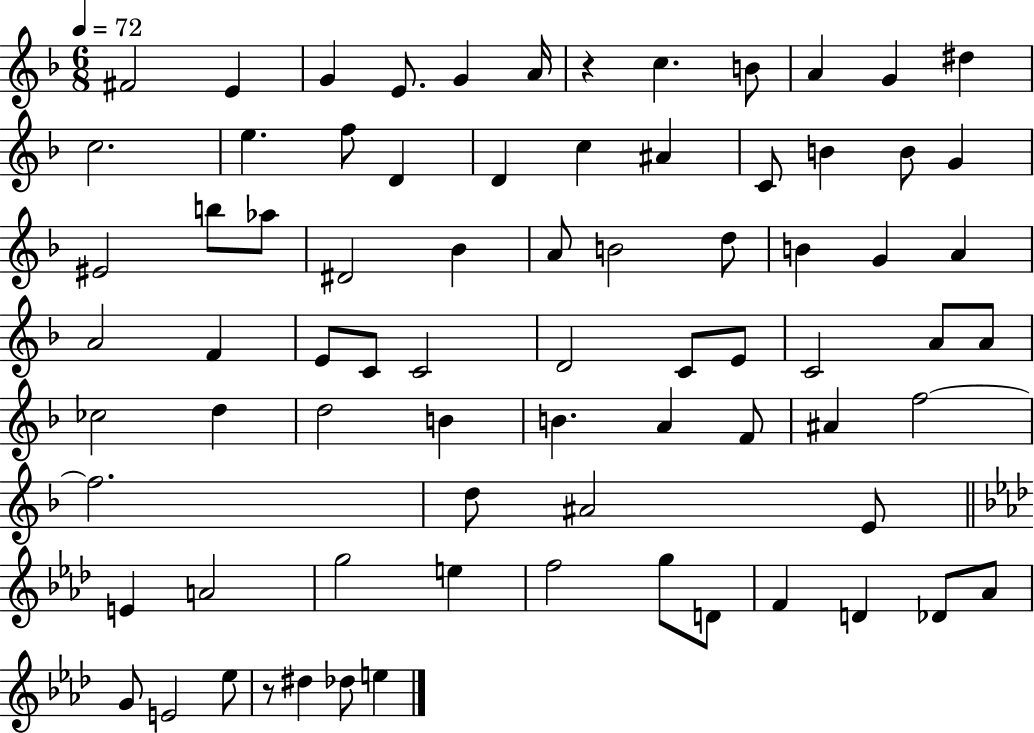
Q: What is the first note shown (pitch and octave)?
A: F#4